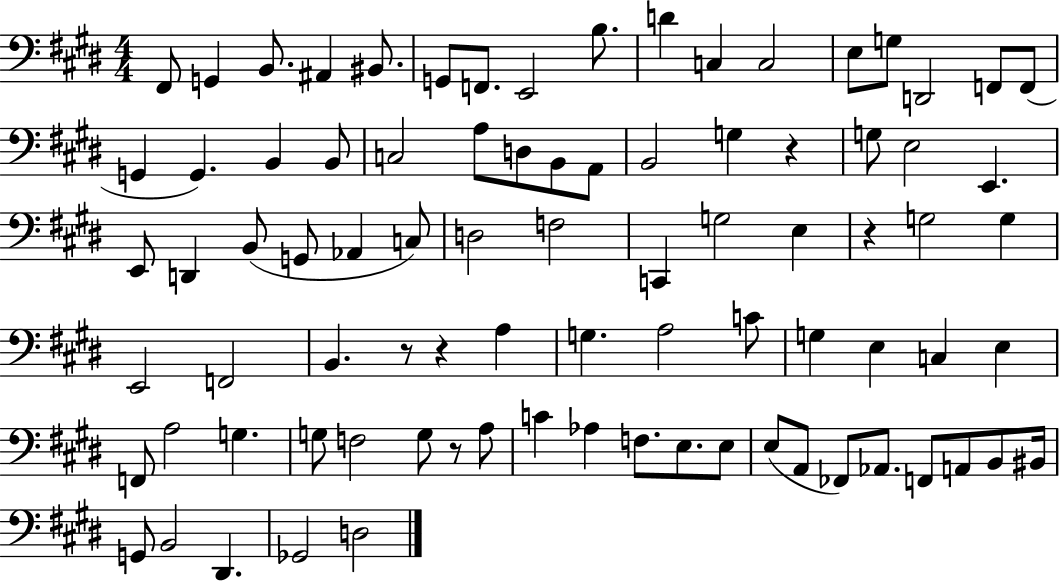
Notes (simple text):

F#2/e G2/q B2/e. A#2/q B#2/e. G2/e F2/e. E2/h B3/e. D4/q C3/q C3/h E3/e G3/e D2/h F2/e F2/e G2/q G2/q. B2/q B2/e C3/h A3/e D3/e B2/e A2/e B2/h G3/q R/q G3/e E3/h E2/q. E2/e D2/q B2/e G2/e Ab2/q C3/e D3/h F3/h C2/q G3/h E3/q R/q G3/h G3/q E2/h F2/h B2/q. R/e R/q A3/q G3/q. A3/h C4/e G3/q E3/q C3/q E3/q F2/e A3/h G3/q. G3/e F3/h G3/e R/e A3/e C4/q Ab3/q F3/e. E3/e. E3/e E3/e A2/e Fb2/e Ab2/e. F2/e A2/e B2/e B#2/s G2/e B2/h D#2/q. Gb2/h D3/h